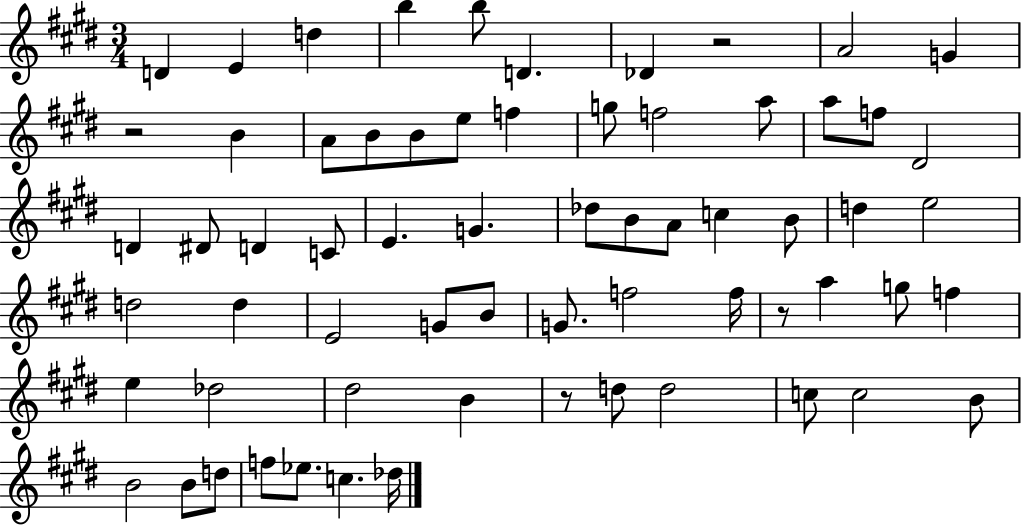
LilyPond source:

{
  \clef treble
  \numericTimeSignature
  \time 3/4
  \key e \major
  d'4 e'4 d''4 | b''4 b''8 d'4. | des'4 r2 | a'2 g'4 | \break r2 b'4 | a'8 b'8 b'8 e''8 f''4 | g''8 f''2 a''8 | a''8 f''8 dis'2 | \break d'4 dis'8 d'4 c'8 | e'4. g'4. | des''8 b'8 a'8 c''4 b'8 | d''4 e''2 | \break d''2 d''4 | e'2 g'8 b'8 | g'8. f''2 f''16 | r8 a''4 g''8 f''4 | \break e''4 des''2 | dis''2 b'4 | r8 d''8 d''2 | c''8 c''2 b'8 | \break b'2 b'8 d''8 | f''8 ees''8. c''4. des''16 | \bar "|."
}